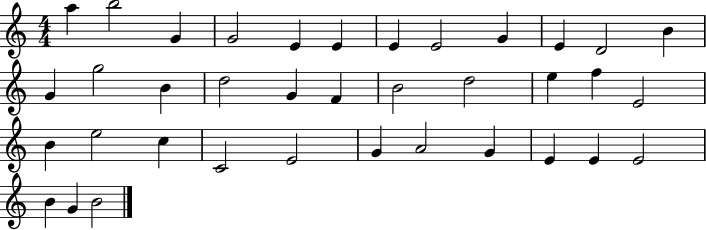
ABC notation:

X:1
T:
M:4/4
L:1/8
K:C
a2 b4 G2 | G4 E2 E2 | E2 E4 G2 | E2 D4 B2 |
G2 g4 B2 | d4 G2 F2 | B4 d4 | e2 f2 E4 |
B2 e4 c2 | C4 E4 | G2 A4 G2 | E2 E2 E4 |
B2 G2 B4 |]